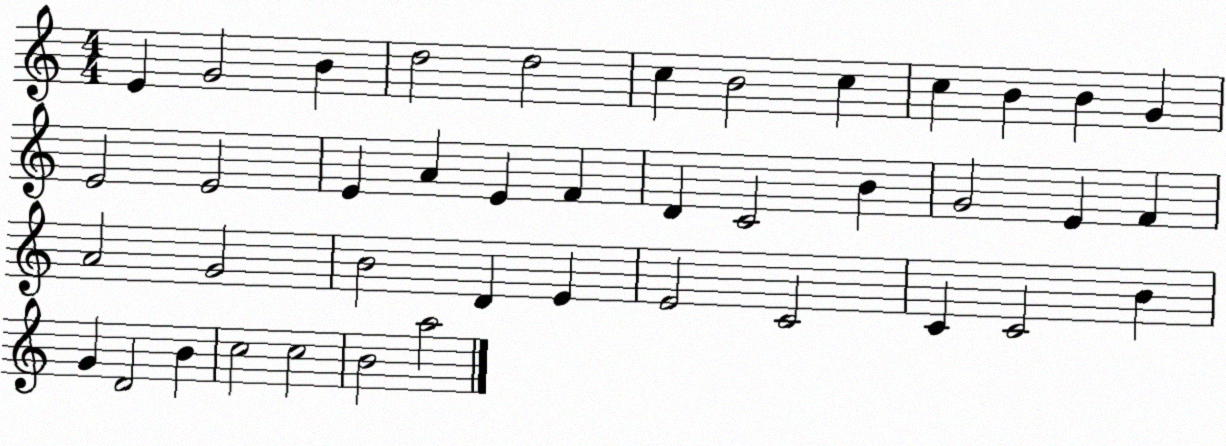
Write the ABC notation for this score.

X:1
T:
M:4/4
L:1/8
K:C
E2 G4 B2 | d4 d4 | c2 B4 c2 | c2 B2 B2 G2 |
E4 E4 | E2 A2 E2 F2 | D2 C4 B2 | G4 E2 F2 |
A4 G4 | B4 D2 E2 | E4 C4 | C2 C4 B2 |
G2 D4 B2 | c4 c4 | B4 a4 |]